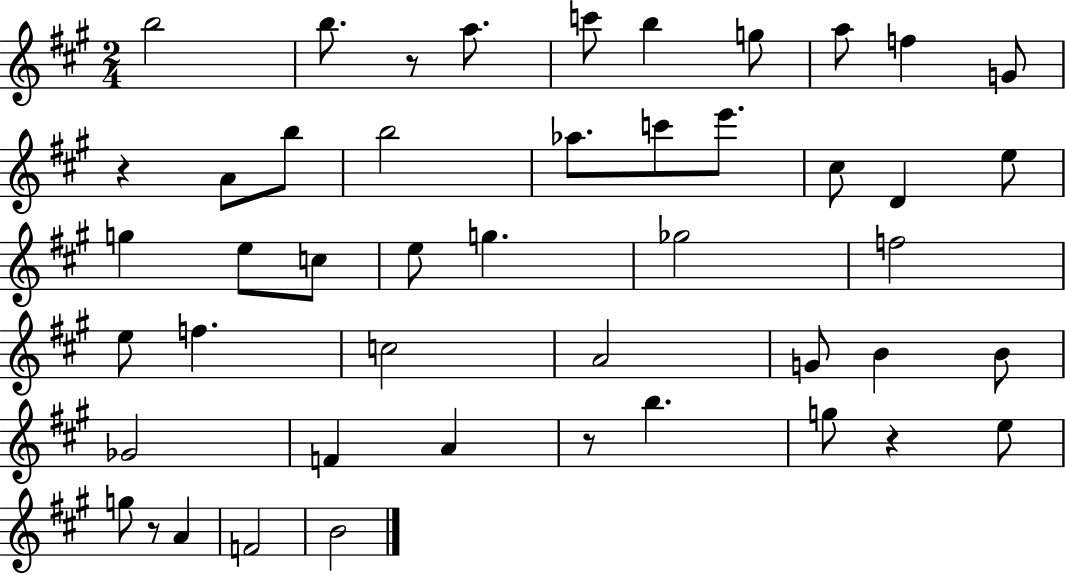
B5/h B5/e. R/e A5/e. C6/e B5/q G5/e A5/e F5/q G4/e R/q A4/e B5/e B5/h Ab5/e. C6/e E6/e. C#5/e D4/q E5/e G5/q E5/e C5/e E5/e G5/q. Gb5/h F5/h E5/e F5/q. C5/h A4/h G4/e B4/q B4/e Gb4/h F4/q A4/q R/e B5/q. G5/e R/q E5/e G5/e R/e A4/q F4/h B4/h